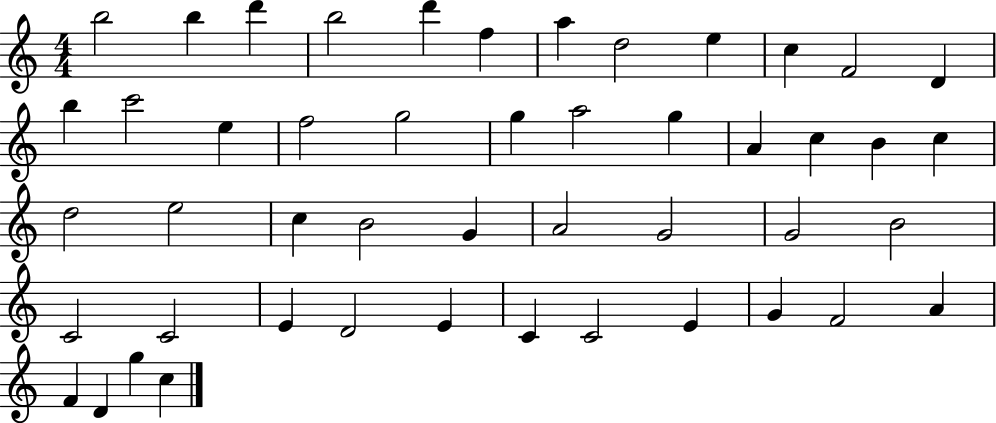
B5/h B5/q D6/q B5/h D6/q F5/q A5/q D5/h E5/q C5/q F4/h D4/q B5/q C6/h E5/q F5/h G5/h G5/q A5/h G5/q A4/q C5/q B4/q C5/q D5/h E5/h C5/q B4/h G4/q A4/h G4/h G4/h B4/h C4/h C4/h E4/q D4/h E4/q C4/q C4/h E4/q G4/q F4/h A4/q F4/q D4/q G5/q C5/q